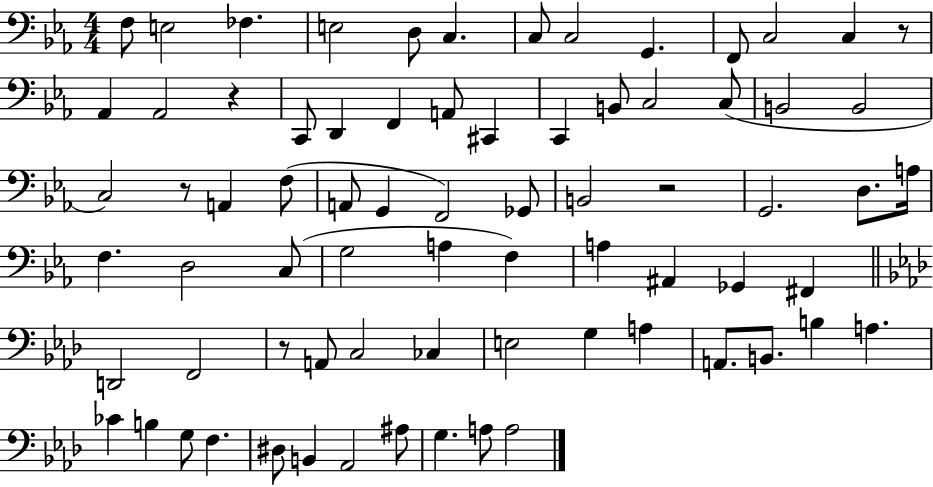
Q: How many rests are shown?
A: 5